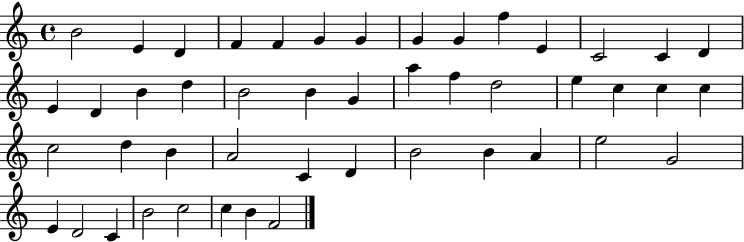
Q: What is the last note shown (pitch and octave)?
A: F4